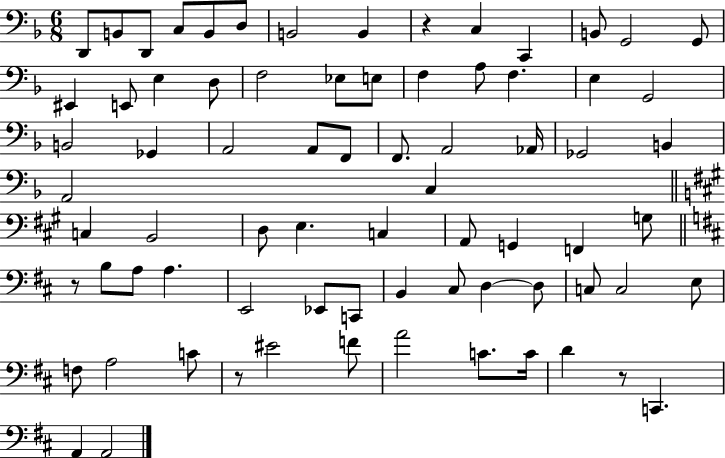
D2/e B2/e D2/e C3/e B2/e D3/e B2/h B2/q R/q C3/q C2/q B2/e G2/h G2/e E#2/q E2/e E3/q D3/e F3/h Eb3/e E3/e F3/q A3/e F3/q. E3/q G2/h B2/h Gb2/q A2/h A2/e F2/e F2/e. A2/h Ab2/s Gb2/h B2/q A2/h C3/q C3/q B2/h D3/e E3/q. C3/q A2/e G2/q F2/q G3/e R/e B3/e A3/e A3/q. E2/h Eb2/e C2/e B2/q C#3/e D3/q D3/e C3/e C3/h E3/e F3/e A3/h C4/e R/e E#4/h F4/e A4/h C4/e. C4/s D4/q R/e C2/q. A2/q A2/h